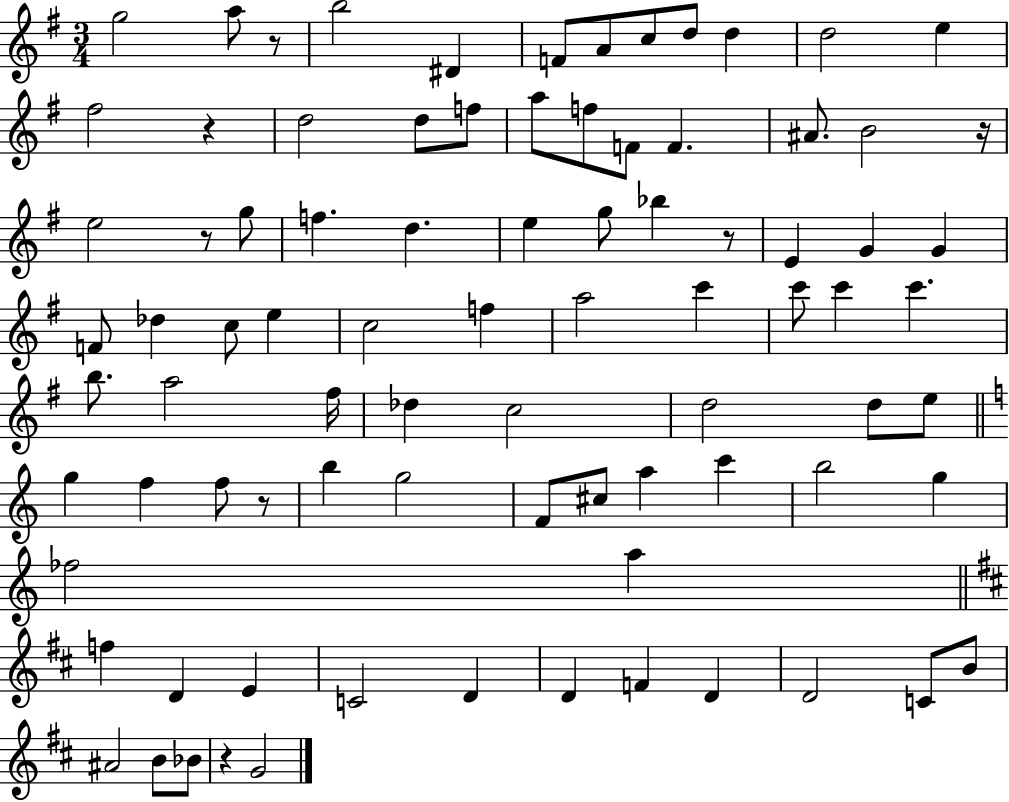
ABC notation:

X:1
T:
M:3/4
L:1/8
K:G
g4 a z | b4 ^D2 | =F A c d d2 | d4 e2 |
f4 z2 | d4 d =f | a =f =F =F3 | ^A3/2 B4 z/2 |
e4 z g | =f3 d3 | e2 g _b2 z | E2 G2 G2 |
=F _d2 c e2 | c4 =f2 | a4 c'2 | c' c'2 c'3 |
b3/2 a4 f/2 | _d2 c4 | d4 d e ||
K:C
g2 f2 f z | b2 g4 | F ^c a2 =c'2 | b4 g2 |
_f4 a2 ||
K:Bm
=f2 D2 E2 | =C4 D2 | D2 =F2 D2 | D4 =C B |
^A4 B _B | z2 G4 |]